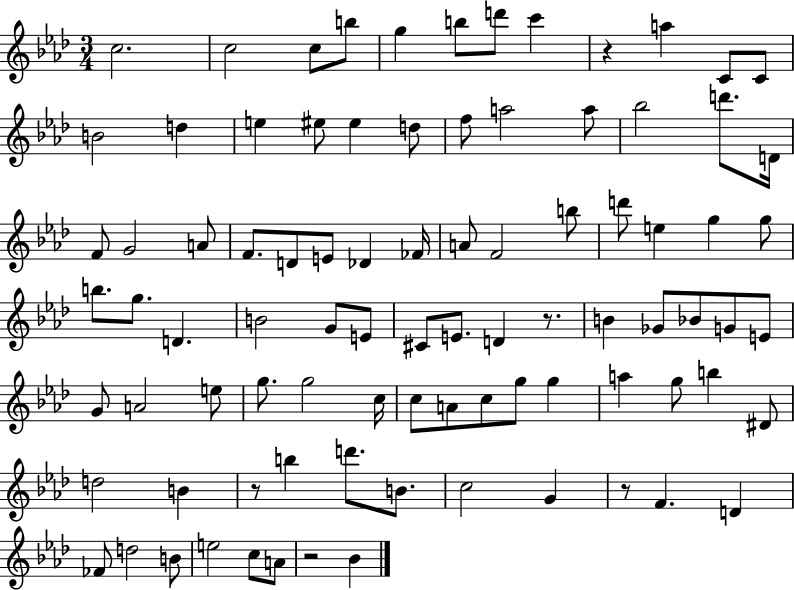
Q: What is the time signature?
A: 3/4